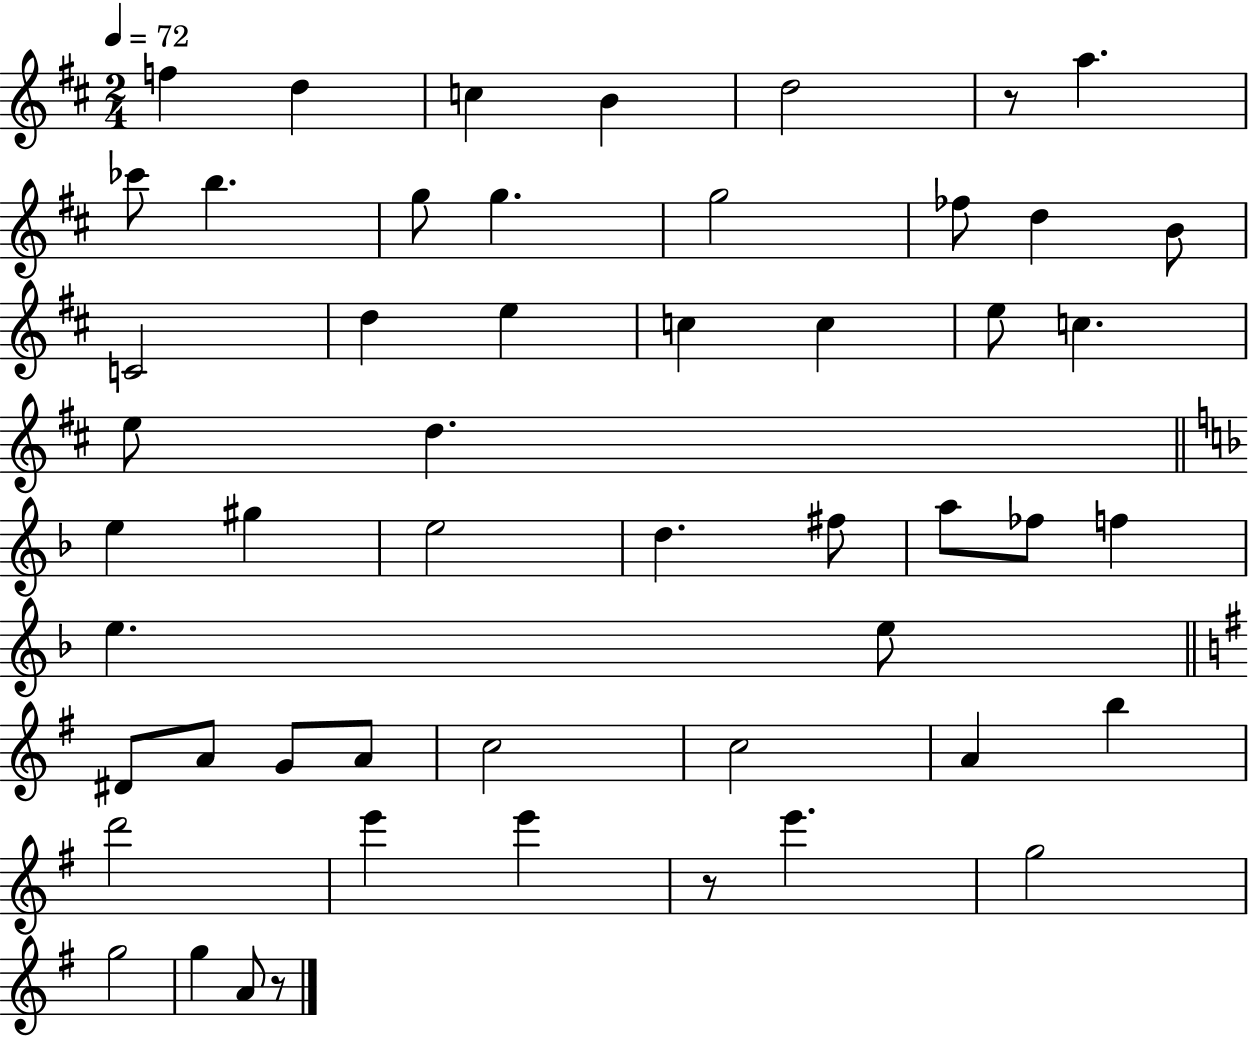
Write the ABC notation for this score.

X:1
T:
M:2/4
L:1/8
Q:1/4=72
K:D
=f2 d2 | =c2 B2 | d4 | z a3 |
_c' b3 | g g3 | g4 | _f d2 B |
=C4 | d2 e2 | =c2 =c2 | e =c3 |
e d3 ||
K:F
e2 ^g2 | e4 | d3 ^f | a _f =f2 |
e3 e ||
K:G
^D A G A | c4 | c4 | A2 b2 |
d'4 | e'2 e'2 | z e'3 | g4 |
g4 | g2 A z |]